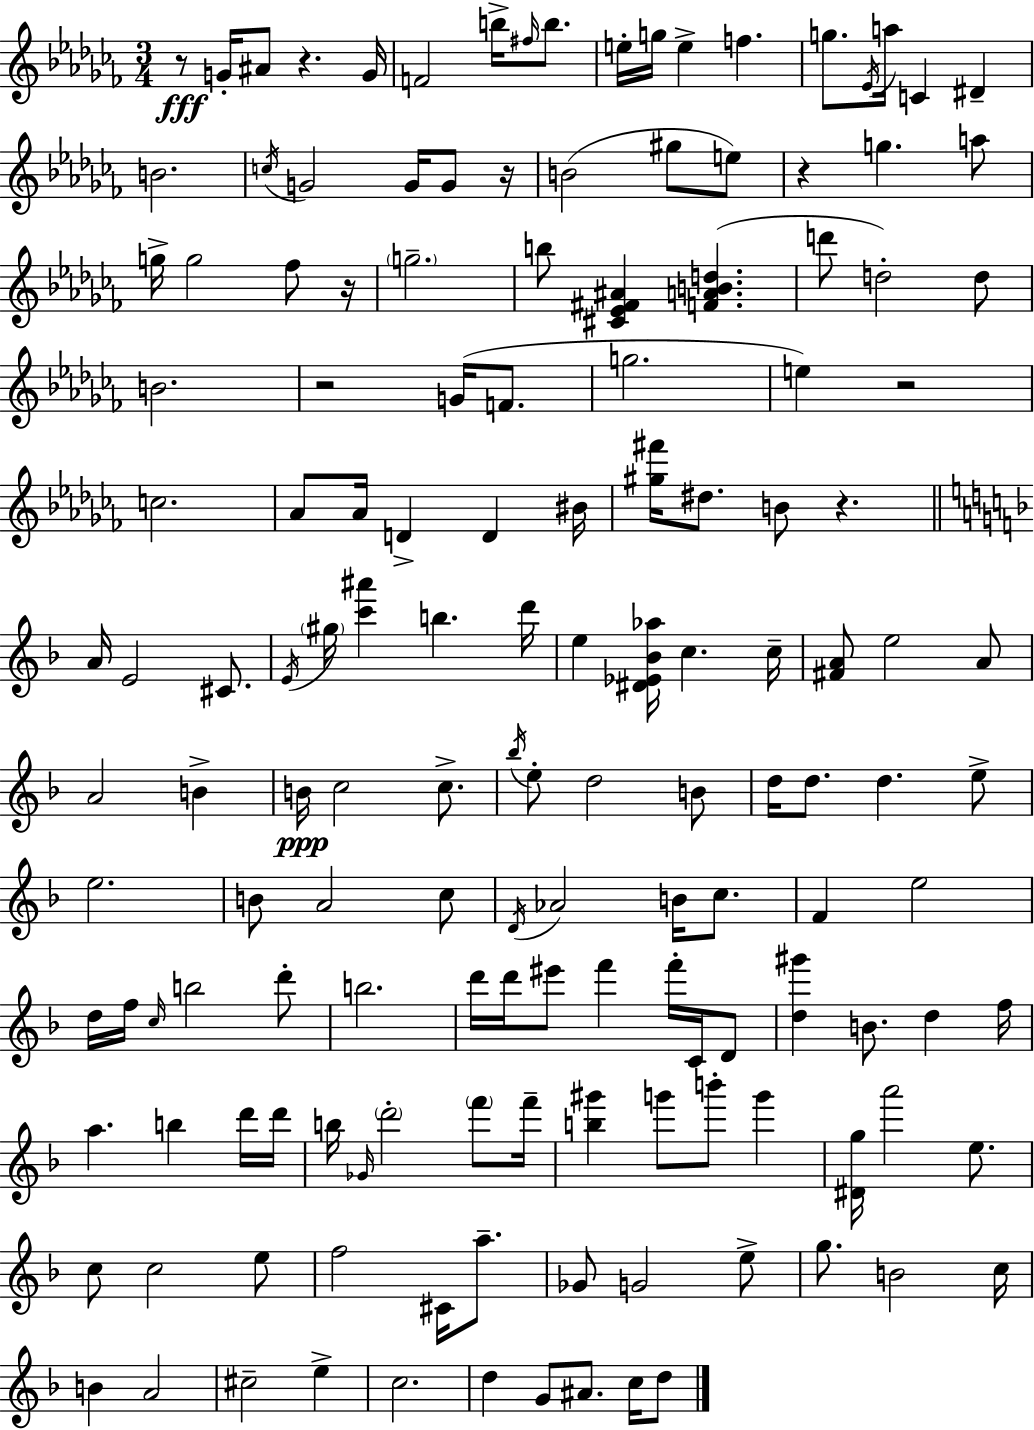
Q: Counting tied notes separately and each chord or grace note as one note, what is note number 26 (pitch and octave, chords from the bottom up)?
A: A5